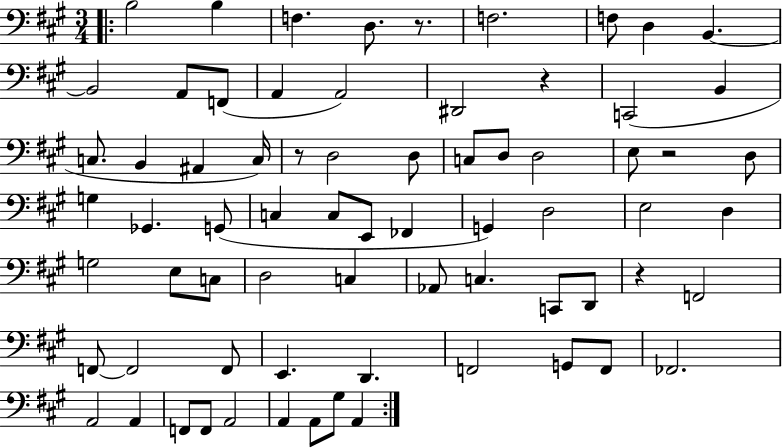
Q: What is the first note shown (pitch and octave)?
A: B3